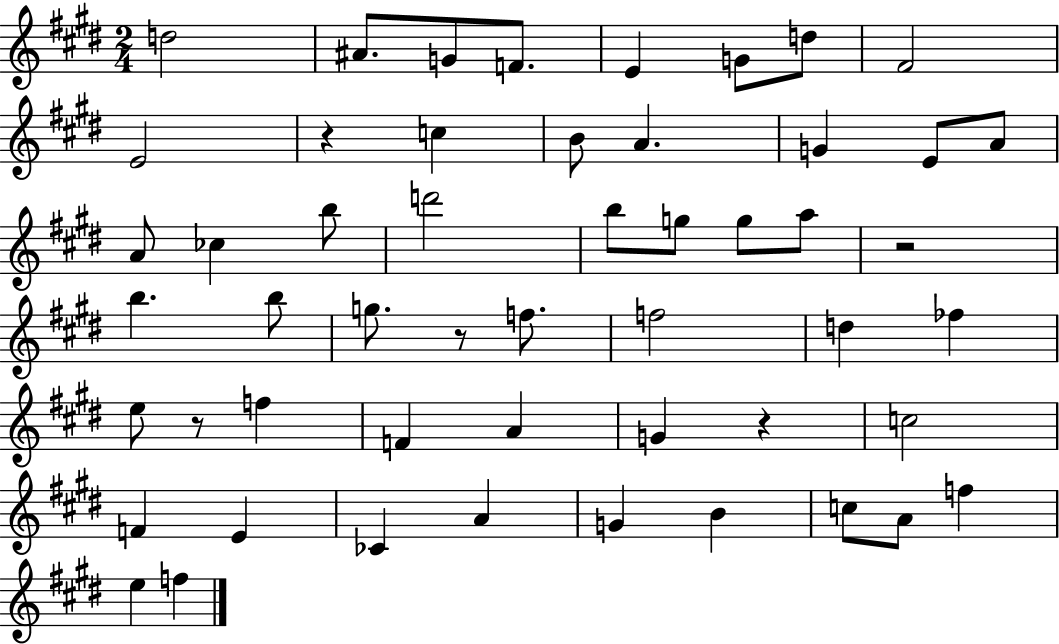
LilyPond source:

{
  \clef treble
  \numericTimeSignature
  \time 2/4
  \key e \major
  d''2 | ais'8. g'8 f'8. | e'4 g'8 d''8 | fis'2 | \break e'2 | r4 c''4 | b'8 a'4. | g'4 e'8 a'8 | \break a'8 ces''4 b''8 | d'''2 | b''8 g''8 g''8 a''8 | r2 | \break b''4. b''8 | g''8. r8 f''8. | f''2 | d''4 fes''4 | \break e''8 r8 f''4 | f'4 a'4 | g'4 r4 | c''2 | \break f'4 e'4 | ces'4 a'4 | g'4 b'4 | c''8 a'8 f''4 | \break e''4 f''4 | \bar "|."
}